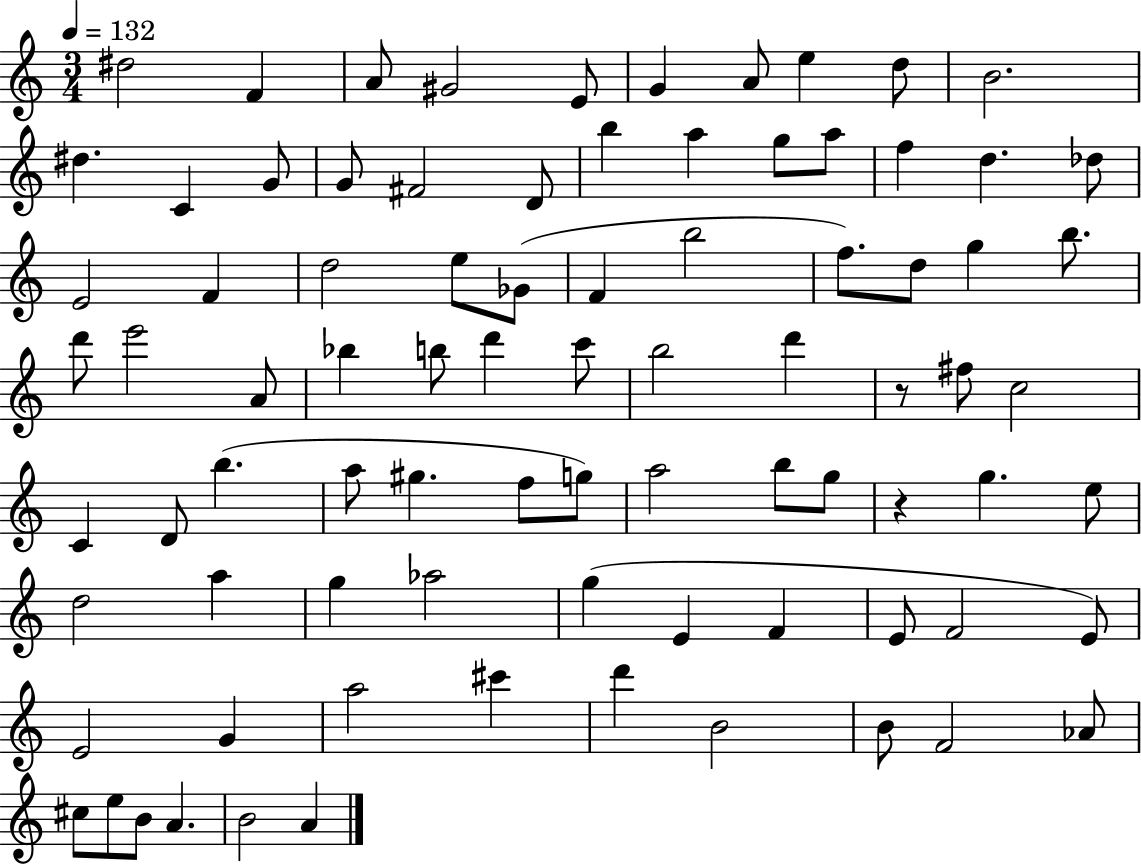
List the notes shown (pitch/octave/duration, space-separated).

D#5/h F4/q A4/e G#4/h E4/e G4/q A4/e E5/q D5/e B4/h. D#5/q. C4/q G4/e G4/e F#4/h D4/e B5/q A5/q G5/e A5/e F5/q D5/q. Db5/e E4/h F4/q D5/h E5/e Gb4/e F4/q B5/h F5/e. D5/e G5/q B5/e. D6/e E6/h A4/e Bb5/q B5/e D6/q C6/e B5/h D6/q R/e F#5/e C5/h C4/q D4/e B5/q. A5/e G#5/q. F5/e G5/e A5/h B5/e G5/e R/q G5/q. E5/e D5/h A5/q G5/q Ab5/h G5/q E4/q F4/q E4/e F4/h E4/e E4/h G4/q A5/h C#6/q D6/q B4/h B4/e F4/h Ab4/e C#5/e E5/e B4/e A4/q. B4/h A4/q